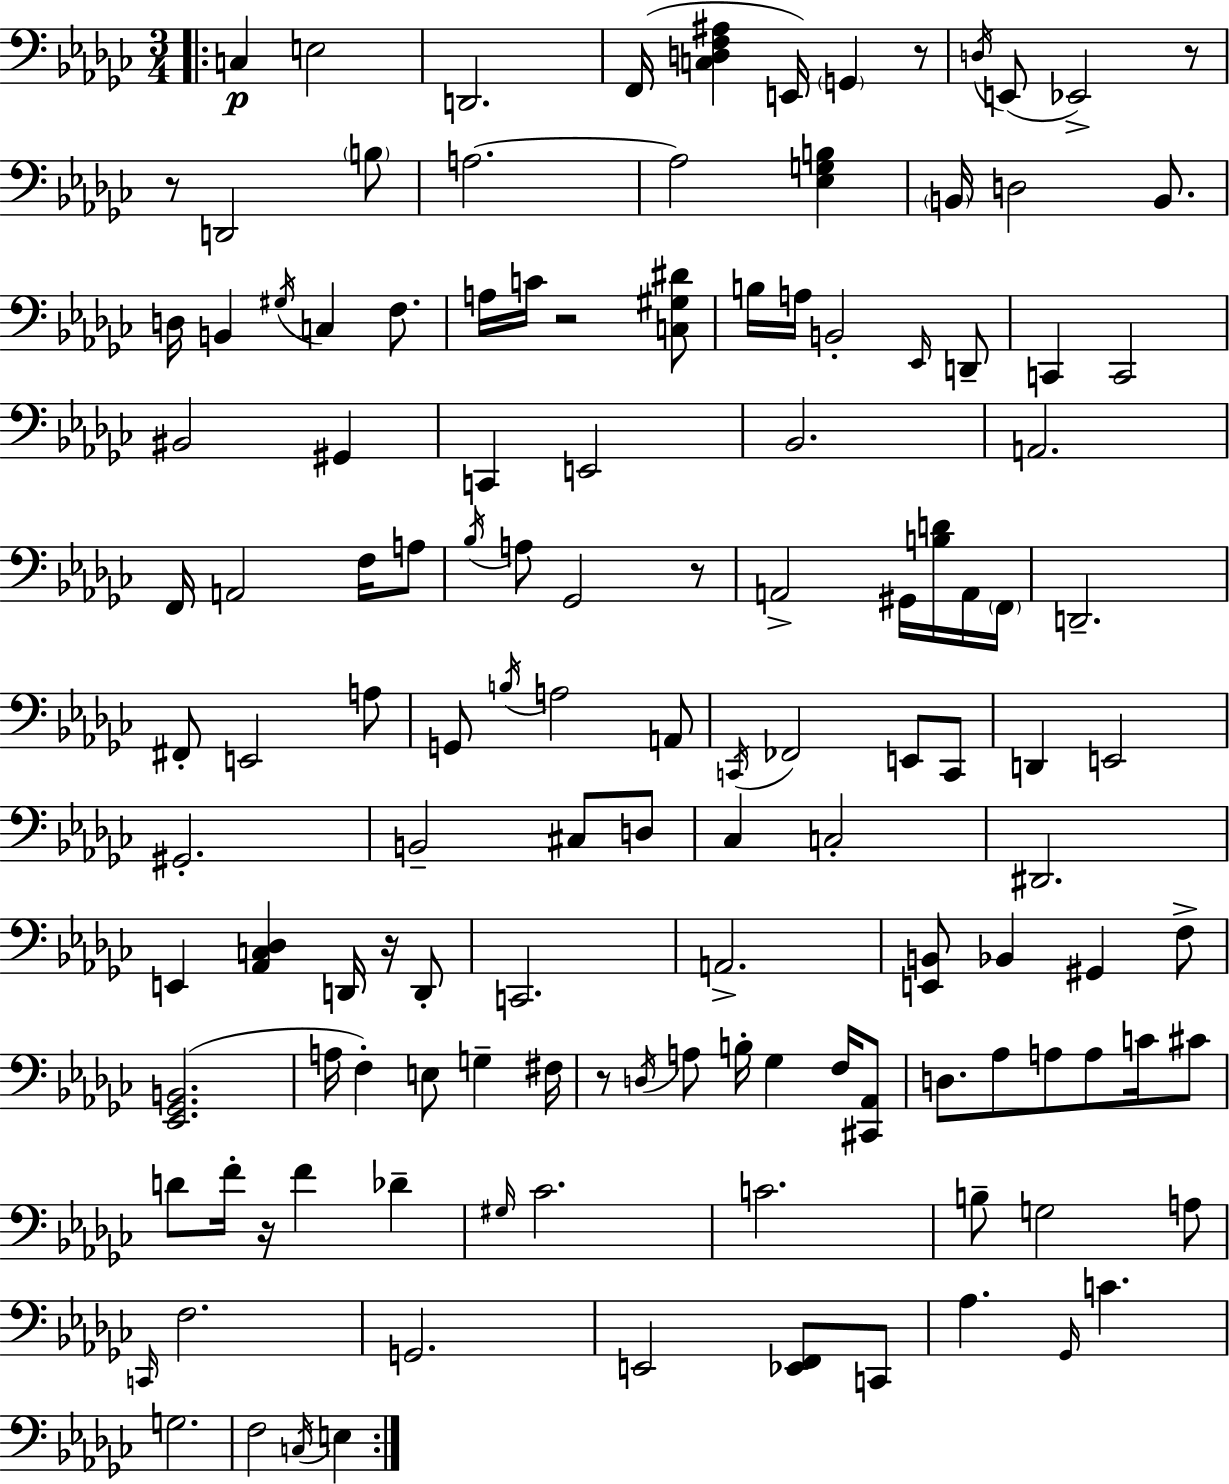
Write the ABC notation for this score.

X:1
T:
M:3/4
L:1/8
K:Ebm clef=bass
|: !p!=C,2 =E,4 | =D,,6 | (F,,/2 [=C,=D,F,^A,]2 =E,,/2) =G,,2 z | {/=D,/2} (=E,, !accent!_E,,4) z |
z =D,,4 =B, | =A,6- | =A,4 [E,=G,=B,]2 | =B,,/2 =D,4 =B,,3/2 |
=D,/2 =B,,2 {/^G,/2} =C,2 F,3/2 | =A,/2 =C/2 z4 [=C,^G,^D] | =B,/2 =A,/2 .=B,,4 {E,,/2} !tenuto!=D,, | =C,,2 =C,,4 |
^B,,4 ^G,,2 | =C,,2 =E,,4 | B,,6 | =A,,6 |
F,,/2 =A,,4 F,/2 =A, | {/B,/2} =A, G,,4 z | !accent!=A,,4 ^G,,/2 [=B,=D]/2 =A,,/2 F,,/2 | !tenuto!=D,,6 |
.^F,, =E,,4 =A, | =G,, {/=B,/2} =A,4 =A,, | {/=C,,/2} _F,,4 =E,, =C,, | =D,,2 =E,,4 |
.^G,,6 | !tenuto!=B,,4 ^C, =D, | C,2 .=C,4 | ^D,,6 |
=E,,2 [A,,=C,D,]2 =D,,/2 z/2 .=D,, | =C,,6 | !accent!=A,,6 | [=E,,=B,,] _B,,2 ^G,,2 !accent!F, |
([E,,G,,=B,,]6 | =A,/2 .F,2) =E, !tenuto!=G,2 ^F,/2 | z {/=D,/2} =A, .=B,/2 G,2 F,/2 [^C,,_A,,] | =D,3/2 A, =A, =A, =C/2 ^C |
=D .F/2 z/2 F2 !tenuto!_D2 | {^G,/2} C6 | =C6 | !tenuto!=B, =G,4 =A, |
{=C,,/2} F,6 | =G,,6 | =E,,4 [_E,,F,,] =C,, | A,3 {G,,/2} =C3 |
=G,6 | F,4 {/=C,/2} =E,2 :|